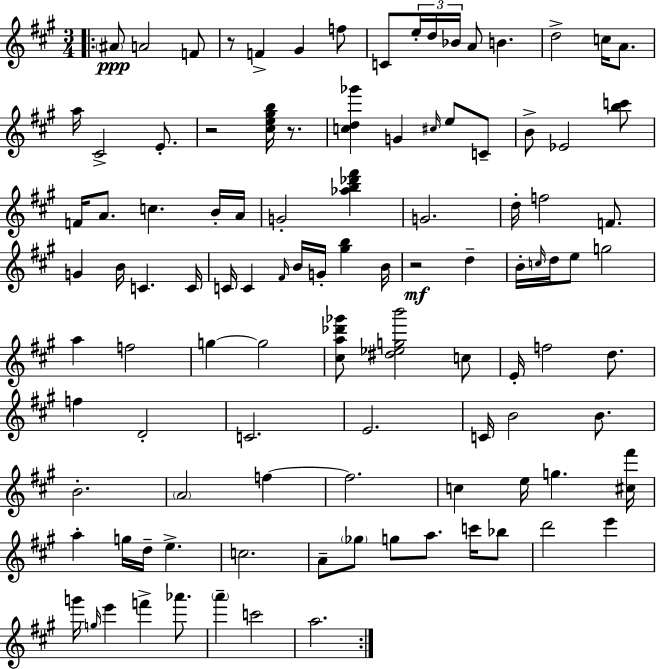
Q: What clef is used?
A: treble